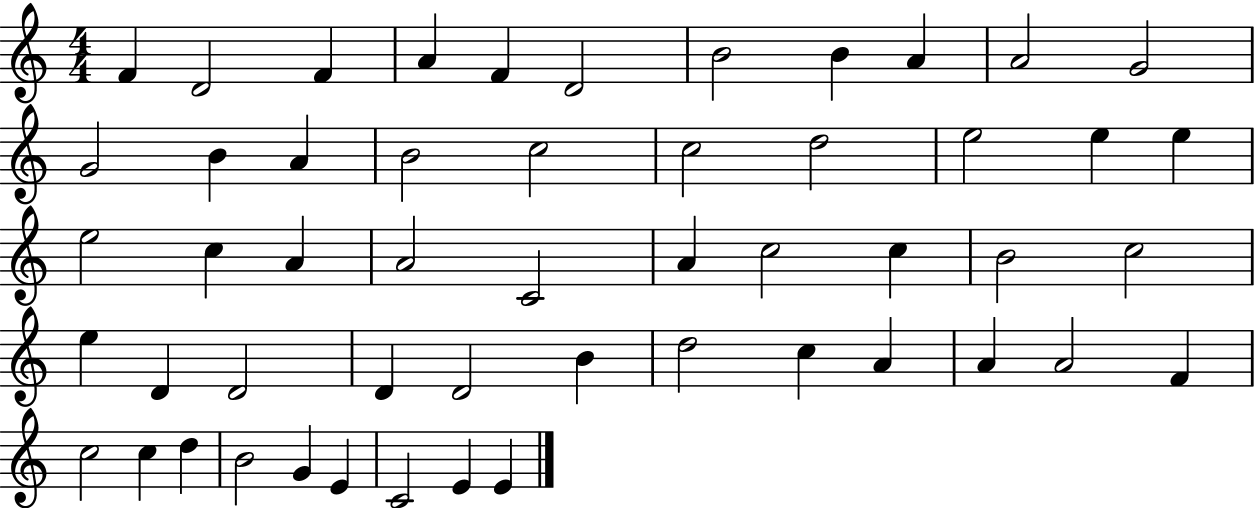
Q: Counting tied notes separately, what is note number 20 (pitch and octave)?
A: E5